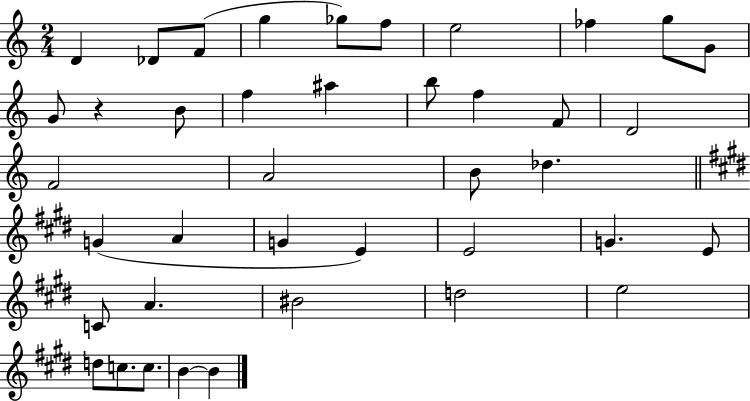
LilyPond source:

{
  \clef treble
  \numericTimeSignature
  \time 2/4
  \key c \major
  d'4 des'8 f'8( | g''4 ges''8) f''8 | e''2 | fes''4 g''8 g'8 | \break g'8 r4 b'8 | f''4 ais''4 | b''8 f''4 f'8 | d'2 | \break f'2 | a'2 | b'8 des''4. | \bar "||" \break \key e \major g'4( a'4 | g'4 e'4) | e'2 | g'4. e'8 | \break c'8 a'4. | bis'2 | d''2 | e''2 | \break d''8 c''8. c''8. | b'4~ b'4 | \bar "|."
}